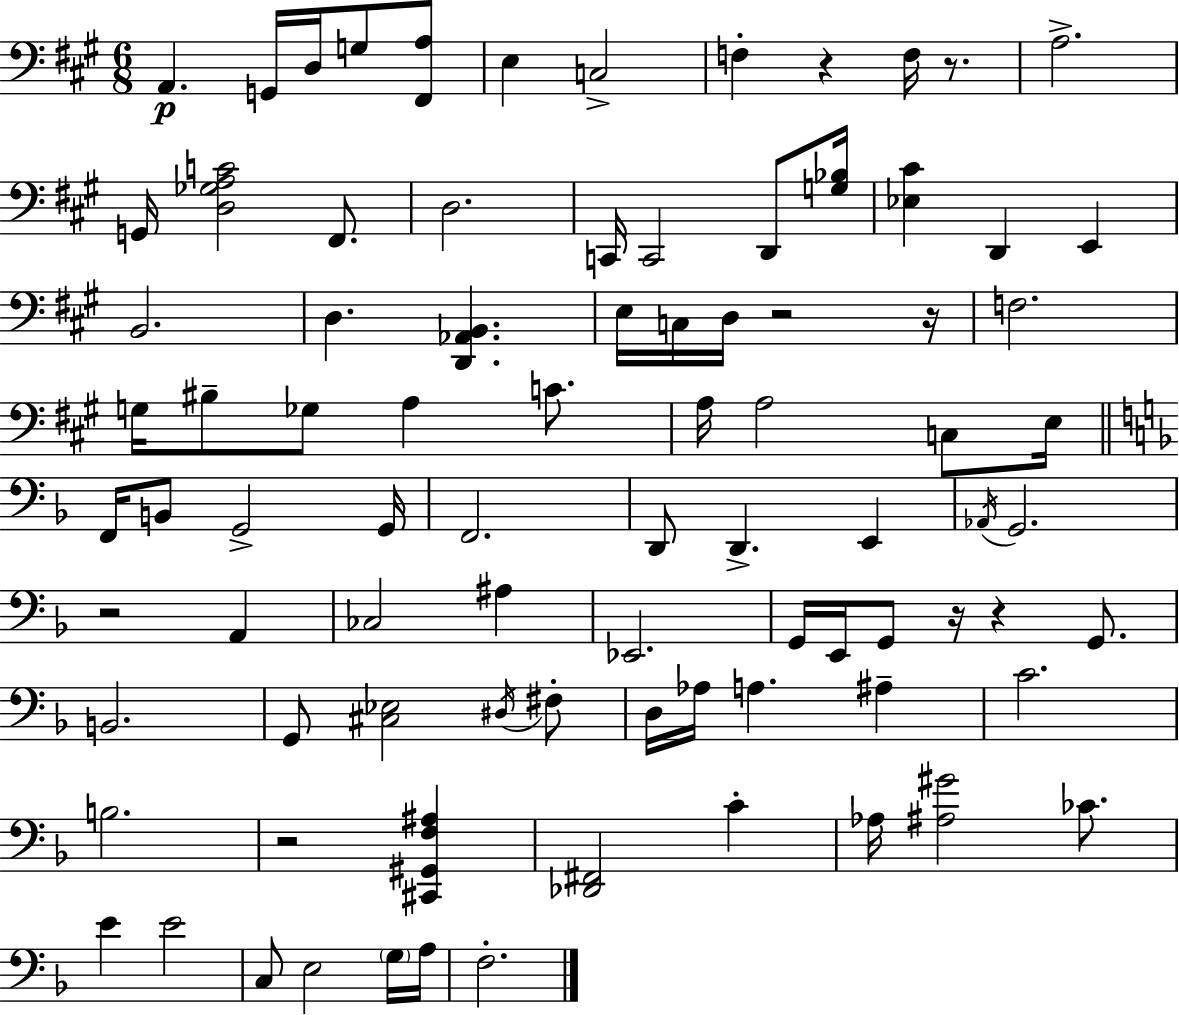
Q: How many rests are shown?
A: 8